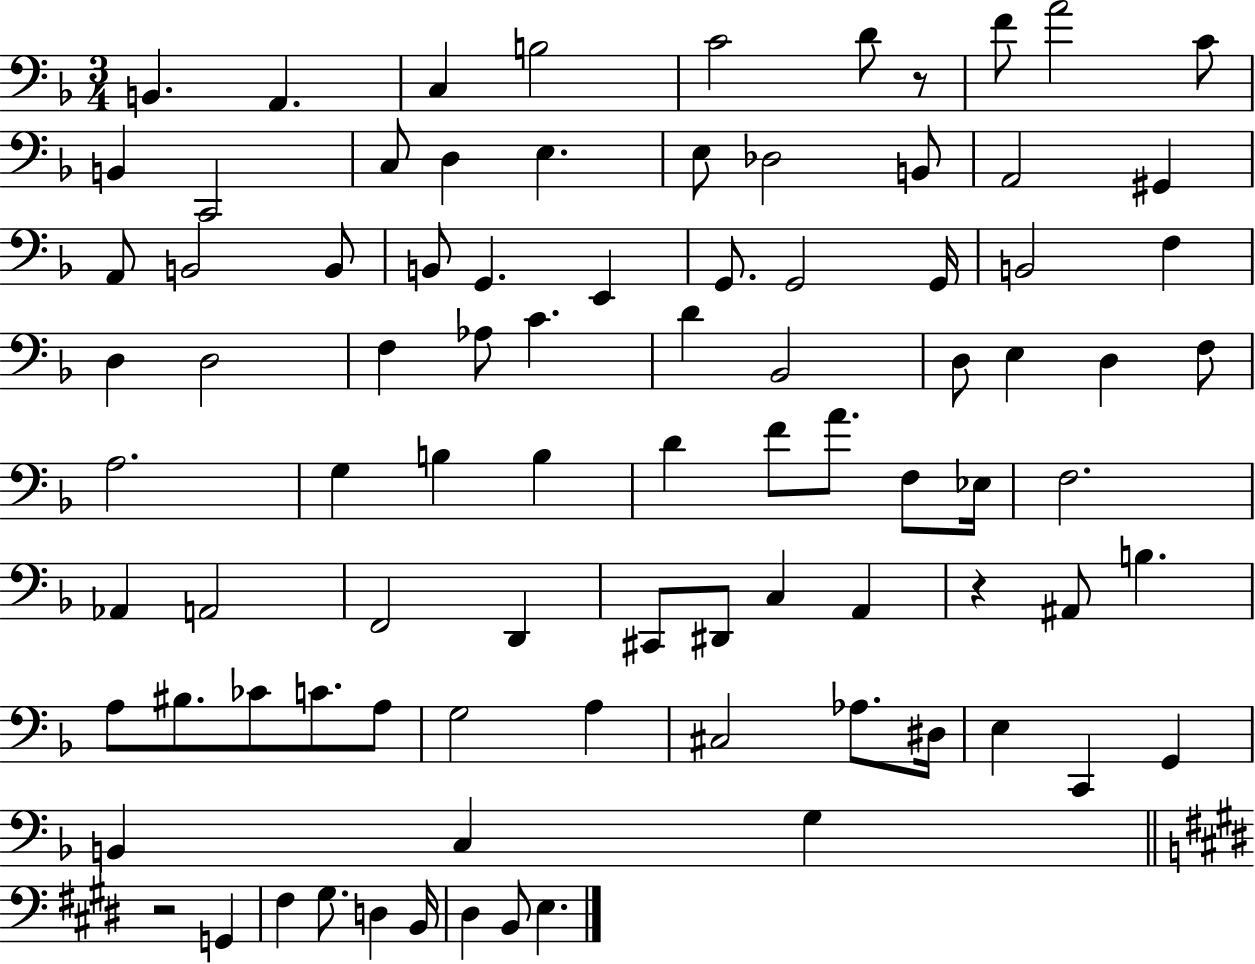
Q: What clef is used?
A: bass